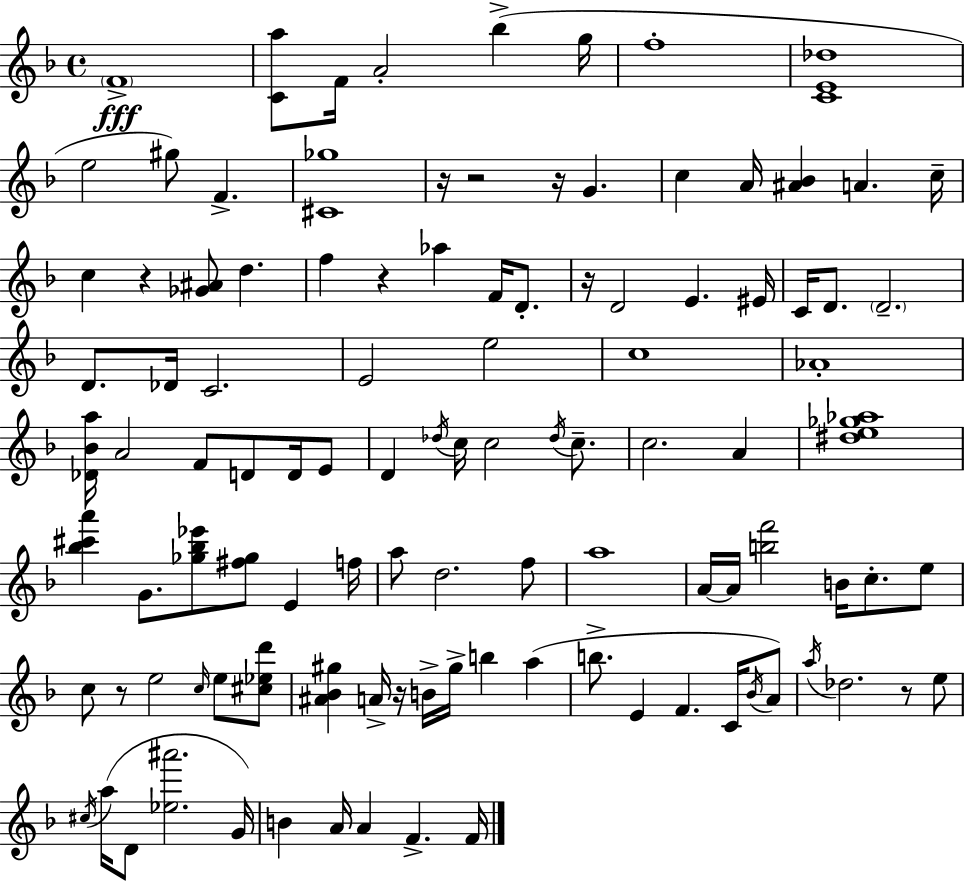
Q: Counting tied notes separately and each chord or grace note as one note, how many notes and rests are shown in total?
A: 108